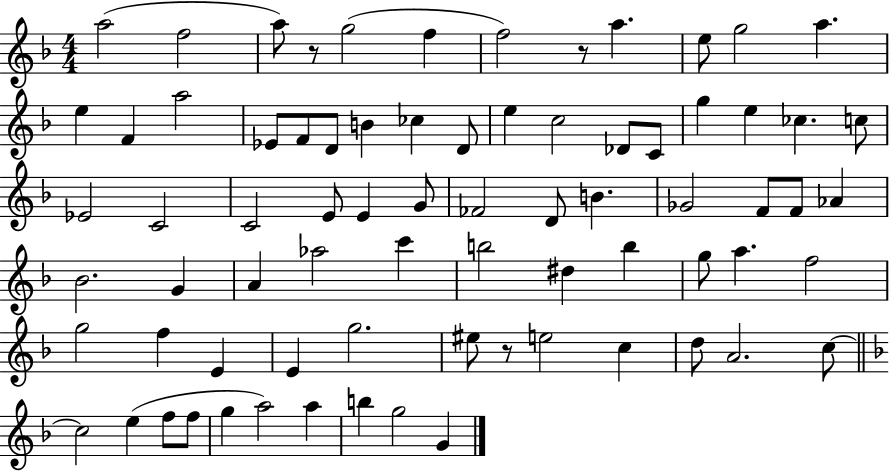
A5/h F5/h A5/e R/e G5/h F5/q F5/h R/e A5/q. E5/e G5/h A5/q. E5/q F4/q A5/h Eb4/e F4/e D4/e B4/q Cb5/q D4/e E5/q C5/h Db4/e C4/e G5/q E5/q Cb5/q. C5/e Eb4/h C4/h C4/h E4/e E4/q G4/e Fb4/h D4/e B4/q. Gb4/h F4/e F4/e Ab4/q Bb4/h. G4/q A4/q Ab5/h C6/q B5/h D#5/q B5/q G5/e A5/q. F5/h G5/h F5/q E4/q E4/q G5/h. E#5/e R/e E5/h C5/q D5/e A4/h. C5/e C5/h E5/q F5/e F5/e G5/q A5/h A5/q B5/q G5/h G4/q